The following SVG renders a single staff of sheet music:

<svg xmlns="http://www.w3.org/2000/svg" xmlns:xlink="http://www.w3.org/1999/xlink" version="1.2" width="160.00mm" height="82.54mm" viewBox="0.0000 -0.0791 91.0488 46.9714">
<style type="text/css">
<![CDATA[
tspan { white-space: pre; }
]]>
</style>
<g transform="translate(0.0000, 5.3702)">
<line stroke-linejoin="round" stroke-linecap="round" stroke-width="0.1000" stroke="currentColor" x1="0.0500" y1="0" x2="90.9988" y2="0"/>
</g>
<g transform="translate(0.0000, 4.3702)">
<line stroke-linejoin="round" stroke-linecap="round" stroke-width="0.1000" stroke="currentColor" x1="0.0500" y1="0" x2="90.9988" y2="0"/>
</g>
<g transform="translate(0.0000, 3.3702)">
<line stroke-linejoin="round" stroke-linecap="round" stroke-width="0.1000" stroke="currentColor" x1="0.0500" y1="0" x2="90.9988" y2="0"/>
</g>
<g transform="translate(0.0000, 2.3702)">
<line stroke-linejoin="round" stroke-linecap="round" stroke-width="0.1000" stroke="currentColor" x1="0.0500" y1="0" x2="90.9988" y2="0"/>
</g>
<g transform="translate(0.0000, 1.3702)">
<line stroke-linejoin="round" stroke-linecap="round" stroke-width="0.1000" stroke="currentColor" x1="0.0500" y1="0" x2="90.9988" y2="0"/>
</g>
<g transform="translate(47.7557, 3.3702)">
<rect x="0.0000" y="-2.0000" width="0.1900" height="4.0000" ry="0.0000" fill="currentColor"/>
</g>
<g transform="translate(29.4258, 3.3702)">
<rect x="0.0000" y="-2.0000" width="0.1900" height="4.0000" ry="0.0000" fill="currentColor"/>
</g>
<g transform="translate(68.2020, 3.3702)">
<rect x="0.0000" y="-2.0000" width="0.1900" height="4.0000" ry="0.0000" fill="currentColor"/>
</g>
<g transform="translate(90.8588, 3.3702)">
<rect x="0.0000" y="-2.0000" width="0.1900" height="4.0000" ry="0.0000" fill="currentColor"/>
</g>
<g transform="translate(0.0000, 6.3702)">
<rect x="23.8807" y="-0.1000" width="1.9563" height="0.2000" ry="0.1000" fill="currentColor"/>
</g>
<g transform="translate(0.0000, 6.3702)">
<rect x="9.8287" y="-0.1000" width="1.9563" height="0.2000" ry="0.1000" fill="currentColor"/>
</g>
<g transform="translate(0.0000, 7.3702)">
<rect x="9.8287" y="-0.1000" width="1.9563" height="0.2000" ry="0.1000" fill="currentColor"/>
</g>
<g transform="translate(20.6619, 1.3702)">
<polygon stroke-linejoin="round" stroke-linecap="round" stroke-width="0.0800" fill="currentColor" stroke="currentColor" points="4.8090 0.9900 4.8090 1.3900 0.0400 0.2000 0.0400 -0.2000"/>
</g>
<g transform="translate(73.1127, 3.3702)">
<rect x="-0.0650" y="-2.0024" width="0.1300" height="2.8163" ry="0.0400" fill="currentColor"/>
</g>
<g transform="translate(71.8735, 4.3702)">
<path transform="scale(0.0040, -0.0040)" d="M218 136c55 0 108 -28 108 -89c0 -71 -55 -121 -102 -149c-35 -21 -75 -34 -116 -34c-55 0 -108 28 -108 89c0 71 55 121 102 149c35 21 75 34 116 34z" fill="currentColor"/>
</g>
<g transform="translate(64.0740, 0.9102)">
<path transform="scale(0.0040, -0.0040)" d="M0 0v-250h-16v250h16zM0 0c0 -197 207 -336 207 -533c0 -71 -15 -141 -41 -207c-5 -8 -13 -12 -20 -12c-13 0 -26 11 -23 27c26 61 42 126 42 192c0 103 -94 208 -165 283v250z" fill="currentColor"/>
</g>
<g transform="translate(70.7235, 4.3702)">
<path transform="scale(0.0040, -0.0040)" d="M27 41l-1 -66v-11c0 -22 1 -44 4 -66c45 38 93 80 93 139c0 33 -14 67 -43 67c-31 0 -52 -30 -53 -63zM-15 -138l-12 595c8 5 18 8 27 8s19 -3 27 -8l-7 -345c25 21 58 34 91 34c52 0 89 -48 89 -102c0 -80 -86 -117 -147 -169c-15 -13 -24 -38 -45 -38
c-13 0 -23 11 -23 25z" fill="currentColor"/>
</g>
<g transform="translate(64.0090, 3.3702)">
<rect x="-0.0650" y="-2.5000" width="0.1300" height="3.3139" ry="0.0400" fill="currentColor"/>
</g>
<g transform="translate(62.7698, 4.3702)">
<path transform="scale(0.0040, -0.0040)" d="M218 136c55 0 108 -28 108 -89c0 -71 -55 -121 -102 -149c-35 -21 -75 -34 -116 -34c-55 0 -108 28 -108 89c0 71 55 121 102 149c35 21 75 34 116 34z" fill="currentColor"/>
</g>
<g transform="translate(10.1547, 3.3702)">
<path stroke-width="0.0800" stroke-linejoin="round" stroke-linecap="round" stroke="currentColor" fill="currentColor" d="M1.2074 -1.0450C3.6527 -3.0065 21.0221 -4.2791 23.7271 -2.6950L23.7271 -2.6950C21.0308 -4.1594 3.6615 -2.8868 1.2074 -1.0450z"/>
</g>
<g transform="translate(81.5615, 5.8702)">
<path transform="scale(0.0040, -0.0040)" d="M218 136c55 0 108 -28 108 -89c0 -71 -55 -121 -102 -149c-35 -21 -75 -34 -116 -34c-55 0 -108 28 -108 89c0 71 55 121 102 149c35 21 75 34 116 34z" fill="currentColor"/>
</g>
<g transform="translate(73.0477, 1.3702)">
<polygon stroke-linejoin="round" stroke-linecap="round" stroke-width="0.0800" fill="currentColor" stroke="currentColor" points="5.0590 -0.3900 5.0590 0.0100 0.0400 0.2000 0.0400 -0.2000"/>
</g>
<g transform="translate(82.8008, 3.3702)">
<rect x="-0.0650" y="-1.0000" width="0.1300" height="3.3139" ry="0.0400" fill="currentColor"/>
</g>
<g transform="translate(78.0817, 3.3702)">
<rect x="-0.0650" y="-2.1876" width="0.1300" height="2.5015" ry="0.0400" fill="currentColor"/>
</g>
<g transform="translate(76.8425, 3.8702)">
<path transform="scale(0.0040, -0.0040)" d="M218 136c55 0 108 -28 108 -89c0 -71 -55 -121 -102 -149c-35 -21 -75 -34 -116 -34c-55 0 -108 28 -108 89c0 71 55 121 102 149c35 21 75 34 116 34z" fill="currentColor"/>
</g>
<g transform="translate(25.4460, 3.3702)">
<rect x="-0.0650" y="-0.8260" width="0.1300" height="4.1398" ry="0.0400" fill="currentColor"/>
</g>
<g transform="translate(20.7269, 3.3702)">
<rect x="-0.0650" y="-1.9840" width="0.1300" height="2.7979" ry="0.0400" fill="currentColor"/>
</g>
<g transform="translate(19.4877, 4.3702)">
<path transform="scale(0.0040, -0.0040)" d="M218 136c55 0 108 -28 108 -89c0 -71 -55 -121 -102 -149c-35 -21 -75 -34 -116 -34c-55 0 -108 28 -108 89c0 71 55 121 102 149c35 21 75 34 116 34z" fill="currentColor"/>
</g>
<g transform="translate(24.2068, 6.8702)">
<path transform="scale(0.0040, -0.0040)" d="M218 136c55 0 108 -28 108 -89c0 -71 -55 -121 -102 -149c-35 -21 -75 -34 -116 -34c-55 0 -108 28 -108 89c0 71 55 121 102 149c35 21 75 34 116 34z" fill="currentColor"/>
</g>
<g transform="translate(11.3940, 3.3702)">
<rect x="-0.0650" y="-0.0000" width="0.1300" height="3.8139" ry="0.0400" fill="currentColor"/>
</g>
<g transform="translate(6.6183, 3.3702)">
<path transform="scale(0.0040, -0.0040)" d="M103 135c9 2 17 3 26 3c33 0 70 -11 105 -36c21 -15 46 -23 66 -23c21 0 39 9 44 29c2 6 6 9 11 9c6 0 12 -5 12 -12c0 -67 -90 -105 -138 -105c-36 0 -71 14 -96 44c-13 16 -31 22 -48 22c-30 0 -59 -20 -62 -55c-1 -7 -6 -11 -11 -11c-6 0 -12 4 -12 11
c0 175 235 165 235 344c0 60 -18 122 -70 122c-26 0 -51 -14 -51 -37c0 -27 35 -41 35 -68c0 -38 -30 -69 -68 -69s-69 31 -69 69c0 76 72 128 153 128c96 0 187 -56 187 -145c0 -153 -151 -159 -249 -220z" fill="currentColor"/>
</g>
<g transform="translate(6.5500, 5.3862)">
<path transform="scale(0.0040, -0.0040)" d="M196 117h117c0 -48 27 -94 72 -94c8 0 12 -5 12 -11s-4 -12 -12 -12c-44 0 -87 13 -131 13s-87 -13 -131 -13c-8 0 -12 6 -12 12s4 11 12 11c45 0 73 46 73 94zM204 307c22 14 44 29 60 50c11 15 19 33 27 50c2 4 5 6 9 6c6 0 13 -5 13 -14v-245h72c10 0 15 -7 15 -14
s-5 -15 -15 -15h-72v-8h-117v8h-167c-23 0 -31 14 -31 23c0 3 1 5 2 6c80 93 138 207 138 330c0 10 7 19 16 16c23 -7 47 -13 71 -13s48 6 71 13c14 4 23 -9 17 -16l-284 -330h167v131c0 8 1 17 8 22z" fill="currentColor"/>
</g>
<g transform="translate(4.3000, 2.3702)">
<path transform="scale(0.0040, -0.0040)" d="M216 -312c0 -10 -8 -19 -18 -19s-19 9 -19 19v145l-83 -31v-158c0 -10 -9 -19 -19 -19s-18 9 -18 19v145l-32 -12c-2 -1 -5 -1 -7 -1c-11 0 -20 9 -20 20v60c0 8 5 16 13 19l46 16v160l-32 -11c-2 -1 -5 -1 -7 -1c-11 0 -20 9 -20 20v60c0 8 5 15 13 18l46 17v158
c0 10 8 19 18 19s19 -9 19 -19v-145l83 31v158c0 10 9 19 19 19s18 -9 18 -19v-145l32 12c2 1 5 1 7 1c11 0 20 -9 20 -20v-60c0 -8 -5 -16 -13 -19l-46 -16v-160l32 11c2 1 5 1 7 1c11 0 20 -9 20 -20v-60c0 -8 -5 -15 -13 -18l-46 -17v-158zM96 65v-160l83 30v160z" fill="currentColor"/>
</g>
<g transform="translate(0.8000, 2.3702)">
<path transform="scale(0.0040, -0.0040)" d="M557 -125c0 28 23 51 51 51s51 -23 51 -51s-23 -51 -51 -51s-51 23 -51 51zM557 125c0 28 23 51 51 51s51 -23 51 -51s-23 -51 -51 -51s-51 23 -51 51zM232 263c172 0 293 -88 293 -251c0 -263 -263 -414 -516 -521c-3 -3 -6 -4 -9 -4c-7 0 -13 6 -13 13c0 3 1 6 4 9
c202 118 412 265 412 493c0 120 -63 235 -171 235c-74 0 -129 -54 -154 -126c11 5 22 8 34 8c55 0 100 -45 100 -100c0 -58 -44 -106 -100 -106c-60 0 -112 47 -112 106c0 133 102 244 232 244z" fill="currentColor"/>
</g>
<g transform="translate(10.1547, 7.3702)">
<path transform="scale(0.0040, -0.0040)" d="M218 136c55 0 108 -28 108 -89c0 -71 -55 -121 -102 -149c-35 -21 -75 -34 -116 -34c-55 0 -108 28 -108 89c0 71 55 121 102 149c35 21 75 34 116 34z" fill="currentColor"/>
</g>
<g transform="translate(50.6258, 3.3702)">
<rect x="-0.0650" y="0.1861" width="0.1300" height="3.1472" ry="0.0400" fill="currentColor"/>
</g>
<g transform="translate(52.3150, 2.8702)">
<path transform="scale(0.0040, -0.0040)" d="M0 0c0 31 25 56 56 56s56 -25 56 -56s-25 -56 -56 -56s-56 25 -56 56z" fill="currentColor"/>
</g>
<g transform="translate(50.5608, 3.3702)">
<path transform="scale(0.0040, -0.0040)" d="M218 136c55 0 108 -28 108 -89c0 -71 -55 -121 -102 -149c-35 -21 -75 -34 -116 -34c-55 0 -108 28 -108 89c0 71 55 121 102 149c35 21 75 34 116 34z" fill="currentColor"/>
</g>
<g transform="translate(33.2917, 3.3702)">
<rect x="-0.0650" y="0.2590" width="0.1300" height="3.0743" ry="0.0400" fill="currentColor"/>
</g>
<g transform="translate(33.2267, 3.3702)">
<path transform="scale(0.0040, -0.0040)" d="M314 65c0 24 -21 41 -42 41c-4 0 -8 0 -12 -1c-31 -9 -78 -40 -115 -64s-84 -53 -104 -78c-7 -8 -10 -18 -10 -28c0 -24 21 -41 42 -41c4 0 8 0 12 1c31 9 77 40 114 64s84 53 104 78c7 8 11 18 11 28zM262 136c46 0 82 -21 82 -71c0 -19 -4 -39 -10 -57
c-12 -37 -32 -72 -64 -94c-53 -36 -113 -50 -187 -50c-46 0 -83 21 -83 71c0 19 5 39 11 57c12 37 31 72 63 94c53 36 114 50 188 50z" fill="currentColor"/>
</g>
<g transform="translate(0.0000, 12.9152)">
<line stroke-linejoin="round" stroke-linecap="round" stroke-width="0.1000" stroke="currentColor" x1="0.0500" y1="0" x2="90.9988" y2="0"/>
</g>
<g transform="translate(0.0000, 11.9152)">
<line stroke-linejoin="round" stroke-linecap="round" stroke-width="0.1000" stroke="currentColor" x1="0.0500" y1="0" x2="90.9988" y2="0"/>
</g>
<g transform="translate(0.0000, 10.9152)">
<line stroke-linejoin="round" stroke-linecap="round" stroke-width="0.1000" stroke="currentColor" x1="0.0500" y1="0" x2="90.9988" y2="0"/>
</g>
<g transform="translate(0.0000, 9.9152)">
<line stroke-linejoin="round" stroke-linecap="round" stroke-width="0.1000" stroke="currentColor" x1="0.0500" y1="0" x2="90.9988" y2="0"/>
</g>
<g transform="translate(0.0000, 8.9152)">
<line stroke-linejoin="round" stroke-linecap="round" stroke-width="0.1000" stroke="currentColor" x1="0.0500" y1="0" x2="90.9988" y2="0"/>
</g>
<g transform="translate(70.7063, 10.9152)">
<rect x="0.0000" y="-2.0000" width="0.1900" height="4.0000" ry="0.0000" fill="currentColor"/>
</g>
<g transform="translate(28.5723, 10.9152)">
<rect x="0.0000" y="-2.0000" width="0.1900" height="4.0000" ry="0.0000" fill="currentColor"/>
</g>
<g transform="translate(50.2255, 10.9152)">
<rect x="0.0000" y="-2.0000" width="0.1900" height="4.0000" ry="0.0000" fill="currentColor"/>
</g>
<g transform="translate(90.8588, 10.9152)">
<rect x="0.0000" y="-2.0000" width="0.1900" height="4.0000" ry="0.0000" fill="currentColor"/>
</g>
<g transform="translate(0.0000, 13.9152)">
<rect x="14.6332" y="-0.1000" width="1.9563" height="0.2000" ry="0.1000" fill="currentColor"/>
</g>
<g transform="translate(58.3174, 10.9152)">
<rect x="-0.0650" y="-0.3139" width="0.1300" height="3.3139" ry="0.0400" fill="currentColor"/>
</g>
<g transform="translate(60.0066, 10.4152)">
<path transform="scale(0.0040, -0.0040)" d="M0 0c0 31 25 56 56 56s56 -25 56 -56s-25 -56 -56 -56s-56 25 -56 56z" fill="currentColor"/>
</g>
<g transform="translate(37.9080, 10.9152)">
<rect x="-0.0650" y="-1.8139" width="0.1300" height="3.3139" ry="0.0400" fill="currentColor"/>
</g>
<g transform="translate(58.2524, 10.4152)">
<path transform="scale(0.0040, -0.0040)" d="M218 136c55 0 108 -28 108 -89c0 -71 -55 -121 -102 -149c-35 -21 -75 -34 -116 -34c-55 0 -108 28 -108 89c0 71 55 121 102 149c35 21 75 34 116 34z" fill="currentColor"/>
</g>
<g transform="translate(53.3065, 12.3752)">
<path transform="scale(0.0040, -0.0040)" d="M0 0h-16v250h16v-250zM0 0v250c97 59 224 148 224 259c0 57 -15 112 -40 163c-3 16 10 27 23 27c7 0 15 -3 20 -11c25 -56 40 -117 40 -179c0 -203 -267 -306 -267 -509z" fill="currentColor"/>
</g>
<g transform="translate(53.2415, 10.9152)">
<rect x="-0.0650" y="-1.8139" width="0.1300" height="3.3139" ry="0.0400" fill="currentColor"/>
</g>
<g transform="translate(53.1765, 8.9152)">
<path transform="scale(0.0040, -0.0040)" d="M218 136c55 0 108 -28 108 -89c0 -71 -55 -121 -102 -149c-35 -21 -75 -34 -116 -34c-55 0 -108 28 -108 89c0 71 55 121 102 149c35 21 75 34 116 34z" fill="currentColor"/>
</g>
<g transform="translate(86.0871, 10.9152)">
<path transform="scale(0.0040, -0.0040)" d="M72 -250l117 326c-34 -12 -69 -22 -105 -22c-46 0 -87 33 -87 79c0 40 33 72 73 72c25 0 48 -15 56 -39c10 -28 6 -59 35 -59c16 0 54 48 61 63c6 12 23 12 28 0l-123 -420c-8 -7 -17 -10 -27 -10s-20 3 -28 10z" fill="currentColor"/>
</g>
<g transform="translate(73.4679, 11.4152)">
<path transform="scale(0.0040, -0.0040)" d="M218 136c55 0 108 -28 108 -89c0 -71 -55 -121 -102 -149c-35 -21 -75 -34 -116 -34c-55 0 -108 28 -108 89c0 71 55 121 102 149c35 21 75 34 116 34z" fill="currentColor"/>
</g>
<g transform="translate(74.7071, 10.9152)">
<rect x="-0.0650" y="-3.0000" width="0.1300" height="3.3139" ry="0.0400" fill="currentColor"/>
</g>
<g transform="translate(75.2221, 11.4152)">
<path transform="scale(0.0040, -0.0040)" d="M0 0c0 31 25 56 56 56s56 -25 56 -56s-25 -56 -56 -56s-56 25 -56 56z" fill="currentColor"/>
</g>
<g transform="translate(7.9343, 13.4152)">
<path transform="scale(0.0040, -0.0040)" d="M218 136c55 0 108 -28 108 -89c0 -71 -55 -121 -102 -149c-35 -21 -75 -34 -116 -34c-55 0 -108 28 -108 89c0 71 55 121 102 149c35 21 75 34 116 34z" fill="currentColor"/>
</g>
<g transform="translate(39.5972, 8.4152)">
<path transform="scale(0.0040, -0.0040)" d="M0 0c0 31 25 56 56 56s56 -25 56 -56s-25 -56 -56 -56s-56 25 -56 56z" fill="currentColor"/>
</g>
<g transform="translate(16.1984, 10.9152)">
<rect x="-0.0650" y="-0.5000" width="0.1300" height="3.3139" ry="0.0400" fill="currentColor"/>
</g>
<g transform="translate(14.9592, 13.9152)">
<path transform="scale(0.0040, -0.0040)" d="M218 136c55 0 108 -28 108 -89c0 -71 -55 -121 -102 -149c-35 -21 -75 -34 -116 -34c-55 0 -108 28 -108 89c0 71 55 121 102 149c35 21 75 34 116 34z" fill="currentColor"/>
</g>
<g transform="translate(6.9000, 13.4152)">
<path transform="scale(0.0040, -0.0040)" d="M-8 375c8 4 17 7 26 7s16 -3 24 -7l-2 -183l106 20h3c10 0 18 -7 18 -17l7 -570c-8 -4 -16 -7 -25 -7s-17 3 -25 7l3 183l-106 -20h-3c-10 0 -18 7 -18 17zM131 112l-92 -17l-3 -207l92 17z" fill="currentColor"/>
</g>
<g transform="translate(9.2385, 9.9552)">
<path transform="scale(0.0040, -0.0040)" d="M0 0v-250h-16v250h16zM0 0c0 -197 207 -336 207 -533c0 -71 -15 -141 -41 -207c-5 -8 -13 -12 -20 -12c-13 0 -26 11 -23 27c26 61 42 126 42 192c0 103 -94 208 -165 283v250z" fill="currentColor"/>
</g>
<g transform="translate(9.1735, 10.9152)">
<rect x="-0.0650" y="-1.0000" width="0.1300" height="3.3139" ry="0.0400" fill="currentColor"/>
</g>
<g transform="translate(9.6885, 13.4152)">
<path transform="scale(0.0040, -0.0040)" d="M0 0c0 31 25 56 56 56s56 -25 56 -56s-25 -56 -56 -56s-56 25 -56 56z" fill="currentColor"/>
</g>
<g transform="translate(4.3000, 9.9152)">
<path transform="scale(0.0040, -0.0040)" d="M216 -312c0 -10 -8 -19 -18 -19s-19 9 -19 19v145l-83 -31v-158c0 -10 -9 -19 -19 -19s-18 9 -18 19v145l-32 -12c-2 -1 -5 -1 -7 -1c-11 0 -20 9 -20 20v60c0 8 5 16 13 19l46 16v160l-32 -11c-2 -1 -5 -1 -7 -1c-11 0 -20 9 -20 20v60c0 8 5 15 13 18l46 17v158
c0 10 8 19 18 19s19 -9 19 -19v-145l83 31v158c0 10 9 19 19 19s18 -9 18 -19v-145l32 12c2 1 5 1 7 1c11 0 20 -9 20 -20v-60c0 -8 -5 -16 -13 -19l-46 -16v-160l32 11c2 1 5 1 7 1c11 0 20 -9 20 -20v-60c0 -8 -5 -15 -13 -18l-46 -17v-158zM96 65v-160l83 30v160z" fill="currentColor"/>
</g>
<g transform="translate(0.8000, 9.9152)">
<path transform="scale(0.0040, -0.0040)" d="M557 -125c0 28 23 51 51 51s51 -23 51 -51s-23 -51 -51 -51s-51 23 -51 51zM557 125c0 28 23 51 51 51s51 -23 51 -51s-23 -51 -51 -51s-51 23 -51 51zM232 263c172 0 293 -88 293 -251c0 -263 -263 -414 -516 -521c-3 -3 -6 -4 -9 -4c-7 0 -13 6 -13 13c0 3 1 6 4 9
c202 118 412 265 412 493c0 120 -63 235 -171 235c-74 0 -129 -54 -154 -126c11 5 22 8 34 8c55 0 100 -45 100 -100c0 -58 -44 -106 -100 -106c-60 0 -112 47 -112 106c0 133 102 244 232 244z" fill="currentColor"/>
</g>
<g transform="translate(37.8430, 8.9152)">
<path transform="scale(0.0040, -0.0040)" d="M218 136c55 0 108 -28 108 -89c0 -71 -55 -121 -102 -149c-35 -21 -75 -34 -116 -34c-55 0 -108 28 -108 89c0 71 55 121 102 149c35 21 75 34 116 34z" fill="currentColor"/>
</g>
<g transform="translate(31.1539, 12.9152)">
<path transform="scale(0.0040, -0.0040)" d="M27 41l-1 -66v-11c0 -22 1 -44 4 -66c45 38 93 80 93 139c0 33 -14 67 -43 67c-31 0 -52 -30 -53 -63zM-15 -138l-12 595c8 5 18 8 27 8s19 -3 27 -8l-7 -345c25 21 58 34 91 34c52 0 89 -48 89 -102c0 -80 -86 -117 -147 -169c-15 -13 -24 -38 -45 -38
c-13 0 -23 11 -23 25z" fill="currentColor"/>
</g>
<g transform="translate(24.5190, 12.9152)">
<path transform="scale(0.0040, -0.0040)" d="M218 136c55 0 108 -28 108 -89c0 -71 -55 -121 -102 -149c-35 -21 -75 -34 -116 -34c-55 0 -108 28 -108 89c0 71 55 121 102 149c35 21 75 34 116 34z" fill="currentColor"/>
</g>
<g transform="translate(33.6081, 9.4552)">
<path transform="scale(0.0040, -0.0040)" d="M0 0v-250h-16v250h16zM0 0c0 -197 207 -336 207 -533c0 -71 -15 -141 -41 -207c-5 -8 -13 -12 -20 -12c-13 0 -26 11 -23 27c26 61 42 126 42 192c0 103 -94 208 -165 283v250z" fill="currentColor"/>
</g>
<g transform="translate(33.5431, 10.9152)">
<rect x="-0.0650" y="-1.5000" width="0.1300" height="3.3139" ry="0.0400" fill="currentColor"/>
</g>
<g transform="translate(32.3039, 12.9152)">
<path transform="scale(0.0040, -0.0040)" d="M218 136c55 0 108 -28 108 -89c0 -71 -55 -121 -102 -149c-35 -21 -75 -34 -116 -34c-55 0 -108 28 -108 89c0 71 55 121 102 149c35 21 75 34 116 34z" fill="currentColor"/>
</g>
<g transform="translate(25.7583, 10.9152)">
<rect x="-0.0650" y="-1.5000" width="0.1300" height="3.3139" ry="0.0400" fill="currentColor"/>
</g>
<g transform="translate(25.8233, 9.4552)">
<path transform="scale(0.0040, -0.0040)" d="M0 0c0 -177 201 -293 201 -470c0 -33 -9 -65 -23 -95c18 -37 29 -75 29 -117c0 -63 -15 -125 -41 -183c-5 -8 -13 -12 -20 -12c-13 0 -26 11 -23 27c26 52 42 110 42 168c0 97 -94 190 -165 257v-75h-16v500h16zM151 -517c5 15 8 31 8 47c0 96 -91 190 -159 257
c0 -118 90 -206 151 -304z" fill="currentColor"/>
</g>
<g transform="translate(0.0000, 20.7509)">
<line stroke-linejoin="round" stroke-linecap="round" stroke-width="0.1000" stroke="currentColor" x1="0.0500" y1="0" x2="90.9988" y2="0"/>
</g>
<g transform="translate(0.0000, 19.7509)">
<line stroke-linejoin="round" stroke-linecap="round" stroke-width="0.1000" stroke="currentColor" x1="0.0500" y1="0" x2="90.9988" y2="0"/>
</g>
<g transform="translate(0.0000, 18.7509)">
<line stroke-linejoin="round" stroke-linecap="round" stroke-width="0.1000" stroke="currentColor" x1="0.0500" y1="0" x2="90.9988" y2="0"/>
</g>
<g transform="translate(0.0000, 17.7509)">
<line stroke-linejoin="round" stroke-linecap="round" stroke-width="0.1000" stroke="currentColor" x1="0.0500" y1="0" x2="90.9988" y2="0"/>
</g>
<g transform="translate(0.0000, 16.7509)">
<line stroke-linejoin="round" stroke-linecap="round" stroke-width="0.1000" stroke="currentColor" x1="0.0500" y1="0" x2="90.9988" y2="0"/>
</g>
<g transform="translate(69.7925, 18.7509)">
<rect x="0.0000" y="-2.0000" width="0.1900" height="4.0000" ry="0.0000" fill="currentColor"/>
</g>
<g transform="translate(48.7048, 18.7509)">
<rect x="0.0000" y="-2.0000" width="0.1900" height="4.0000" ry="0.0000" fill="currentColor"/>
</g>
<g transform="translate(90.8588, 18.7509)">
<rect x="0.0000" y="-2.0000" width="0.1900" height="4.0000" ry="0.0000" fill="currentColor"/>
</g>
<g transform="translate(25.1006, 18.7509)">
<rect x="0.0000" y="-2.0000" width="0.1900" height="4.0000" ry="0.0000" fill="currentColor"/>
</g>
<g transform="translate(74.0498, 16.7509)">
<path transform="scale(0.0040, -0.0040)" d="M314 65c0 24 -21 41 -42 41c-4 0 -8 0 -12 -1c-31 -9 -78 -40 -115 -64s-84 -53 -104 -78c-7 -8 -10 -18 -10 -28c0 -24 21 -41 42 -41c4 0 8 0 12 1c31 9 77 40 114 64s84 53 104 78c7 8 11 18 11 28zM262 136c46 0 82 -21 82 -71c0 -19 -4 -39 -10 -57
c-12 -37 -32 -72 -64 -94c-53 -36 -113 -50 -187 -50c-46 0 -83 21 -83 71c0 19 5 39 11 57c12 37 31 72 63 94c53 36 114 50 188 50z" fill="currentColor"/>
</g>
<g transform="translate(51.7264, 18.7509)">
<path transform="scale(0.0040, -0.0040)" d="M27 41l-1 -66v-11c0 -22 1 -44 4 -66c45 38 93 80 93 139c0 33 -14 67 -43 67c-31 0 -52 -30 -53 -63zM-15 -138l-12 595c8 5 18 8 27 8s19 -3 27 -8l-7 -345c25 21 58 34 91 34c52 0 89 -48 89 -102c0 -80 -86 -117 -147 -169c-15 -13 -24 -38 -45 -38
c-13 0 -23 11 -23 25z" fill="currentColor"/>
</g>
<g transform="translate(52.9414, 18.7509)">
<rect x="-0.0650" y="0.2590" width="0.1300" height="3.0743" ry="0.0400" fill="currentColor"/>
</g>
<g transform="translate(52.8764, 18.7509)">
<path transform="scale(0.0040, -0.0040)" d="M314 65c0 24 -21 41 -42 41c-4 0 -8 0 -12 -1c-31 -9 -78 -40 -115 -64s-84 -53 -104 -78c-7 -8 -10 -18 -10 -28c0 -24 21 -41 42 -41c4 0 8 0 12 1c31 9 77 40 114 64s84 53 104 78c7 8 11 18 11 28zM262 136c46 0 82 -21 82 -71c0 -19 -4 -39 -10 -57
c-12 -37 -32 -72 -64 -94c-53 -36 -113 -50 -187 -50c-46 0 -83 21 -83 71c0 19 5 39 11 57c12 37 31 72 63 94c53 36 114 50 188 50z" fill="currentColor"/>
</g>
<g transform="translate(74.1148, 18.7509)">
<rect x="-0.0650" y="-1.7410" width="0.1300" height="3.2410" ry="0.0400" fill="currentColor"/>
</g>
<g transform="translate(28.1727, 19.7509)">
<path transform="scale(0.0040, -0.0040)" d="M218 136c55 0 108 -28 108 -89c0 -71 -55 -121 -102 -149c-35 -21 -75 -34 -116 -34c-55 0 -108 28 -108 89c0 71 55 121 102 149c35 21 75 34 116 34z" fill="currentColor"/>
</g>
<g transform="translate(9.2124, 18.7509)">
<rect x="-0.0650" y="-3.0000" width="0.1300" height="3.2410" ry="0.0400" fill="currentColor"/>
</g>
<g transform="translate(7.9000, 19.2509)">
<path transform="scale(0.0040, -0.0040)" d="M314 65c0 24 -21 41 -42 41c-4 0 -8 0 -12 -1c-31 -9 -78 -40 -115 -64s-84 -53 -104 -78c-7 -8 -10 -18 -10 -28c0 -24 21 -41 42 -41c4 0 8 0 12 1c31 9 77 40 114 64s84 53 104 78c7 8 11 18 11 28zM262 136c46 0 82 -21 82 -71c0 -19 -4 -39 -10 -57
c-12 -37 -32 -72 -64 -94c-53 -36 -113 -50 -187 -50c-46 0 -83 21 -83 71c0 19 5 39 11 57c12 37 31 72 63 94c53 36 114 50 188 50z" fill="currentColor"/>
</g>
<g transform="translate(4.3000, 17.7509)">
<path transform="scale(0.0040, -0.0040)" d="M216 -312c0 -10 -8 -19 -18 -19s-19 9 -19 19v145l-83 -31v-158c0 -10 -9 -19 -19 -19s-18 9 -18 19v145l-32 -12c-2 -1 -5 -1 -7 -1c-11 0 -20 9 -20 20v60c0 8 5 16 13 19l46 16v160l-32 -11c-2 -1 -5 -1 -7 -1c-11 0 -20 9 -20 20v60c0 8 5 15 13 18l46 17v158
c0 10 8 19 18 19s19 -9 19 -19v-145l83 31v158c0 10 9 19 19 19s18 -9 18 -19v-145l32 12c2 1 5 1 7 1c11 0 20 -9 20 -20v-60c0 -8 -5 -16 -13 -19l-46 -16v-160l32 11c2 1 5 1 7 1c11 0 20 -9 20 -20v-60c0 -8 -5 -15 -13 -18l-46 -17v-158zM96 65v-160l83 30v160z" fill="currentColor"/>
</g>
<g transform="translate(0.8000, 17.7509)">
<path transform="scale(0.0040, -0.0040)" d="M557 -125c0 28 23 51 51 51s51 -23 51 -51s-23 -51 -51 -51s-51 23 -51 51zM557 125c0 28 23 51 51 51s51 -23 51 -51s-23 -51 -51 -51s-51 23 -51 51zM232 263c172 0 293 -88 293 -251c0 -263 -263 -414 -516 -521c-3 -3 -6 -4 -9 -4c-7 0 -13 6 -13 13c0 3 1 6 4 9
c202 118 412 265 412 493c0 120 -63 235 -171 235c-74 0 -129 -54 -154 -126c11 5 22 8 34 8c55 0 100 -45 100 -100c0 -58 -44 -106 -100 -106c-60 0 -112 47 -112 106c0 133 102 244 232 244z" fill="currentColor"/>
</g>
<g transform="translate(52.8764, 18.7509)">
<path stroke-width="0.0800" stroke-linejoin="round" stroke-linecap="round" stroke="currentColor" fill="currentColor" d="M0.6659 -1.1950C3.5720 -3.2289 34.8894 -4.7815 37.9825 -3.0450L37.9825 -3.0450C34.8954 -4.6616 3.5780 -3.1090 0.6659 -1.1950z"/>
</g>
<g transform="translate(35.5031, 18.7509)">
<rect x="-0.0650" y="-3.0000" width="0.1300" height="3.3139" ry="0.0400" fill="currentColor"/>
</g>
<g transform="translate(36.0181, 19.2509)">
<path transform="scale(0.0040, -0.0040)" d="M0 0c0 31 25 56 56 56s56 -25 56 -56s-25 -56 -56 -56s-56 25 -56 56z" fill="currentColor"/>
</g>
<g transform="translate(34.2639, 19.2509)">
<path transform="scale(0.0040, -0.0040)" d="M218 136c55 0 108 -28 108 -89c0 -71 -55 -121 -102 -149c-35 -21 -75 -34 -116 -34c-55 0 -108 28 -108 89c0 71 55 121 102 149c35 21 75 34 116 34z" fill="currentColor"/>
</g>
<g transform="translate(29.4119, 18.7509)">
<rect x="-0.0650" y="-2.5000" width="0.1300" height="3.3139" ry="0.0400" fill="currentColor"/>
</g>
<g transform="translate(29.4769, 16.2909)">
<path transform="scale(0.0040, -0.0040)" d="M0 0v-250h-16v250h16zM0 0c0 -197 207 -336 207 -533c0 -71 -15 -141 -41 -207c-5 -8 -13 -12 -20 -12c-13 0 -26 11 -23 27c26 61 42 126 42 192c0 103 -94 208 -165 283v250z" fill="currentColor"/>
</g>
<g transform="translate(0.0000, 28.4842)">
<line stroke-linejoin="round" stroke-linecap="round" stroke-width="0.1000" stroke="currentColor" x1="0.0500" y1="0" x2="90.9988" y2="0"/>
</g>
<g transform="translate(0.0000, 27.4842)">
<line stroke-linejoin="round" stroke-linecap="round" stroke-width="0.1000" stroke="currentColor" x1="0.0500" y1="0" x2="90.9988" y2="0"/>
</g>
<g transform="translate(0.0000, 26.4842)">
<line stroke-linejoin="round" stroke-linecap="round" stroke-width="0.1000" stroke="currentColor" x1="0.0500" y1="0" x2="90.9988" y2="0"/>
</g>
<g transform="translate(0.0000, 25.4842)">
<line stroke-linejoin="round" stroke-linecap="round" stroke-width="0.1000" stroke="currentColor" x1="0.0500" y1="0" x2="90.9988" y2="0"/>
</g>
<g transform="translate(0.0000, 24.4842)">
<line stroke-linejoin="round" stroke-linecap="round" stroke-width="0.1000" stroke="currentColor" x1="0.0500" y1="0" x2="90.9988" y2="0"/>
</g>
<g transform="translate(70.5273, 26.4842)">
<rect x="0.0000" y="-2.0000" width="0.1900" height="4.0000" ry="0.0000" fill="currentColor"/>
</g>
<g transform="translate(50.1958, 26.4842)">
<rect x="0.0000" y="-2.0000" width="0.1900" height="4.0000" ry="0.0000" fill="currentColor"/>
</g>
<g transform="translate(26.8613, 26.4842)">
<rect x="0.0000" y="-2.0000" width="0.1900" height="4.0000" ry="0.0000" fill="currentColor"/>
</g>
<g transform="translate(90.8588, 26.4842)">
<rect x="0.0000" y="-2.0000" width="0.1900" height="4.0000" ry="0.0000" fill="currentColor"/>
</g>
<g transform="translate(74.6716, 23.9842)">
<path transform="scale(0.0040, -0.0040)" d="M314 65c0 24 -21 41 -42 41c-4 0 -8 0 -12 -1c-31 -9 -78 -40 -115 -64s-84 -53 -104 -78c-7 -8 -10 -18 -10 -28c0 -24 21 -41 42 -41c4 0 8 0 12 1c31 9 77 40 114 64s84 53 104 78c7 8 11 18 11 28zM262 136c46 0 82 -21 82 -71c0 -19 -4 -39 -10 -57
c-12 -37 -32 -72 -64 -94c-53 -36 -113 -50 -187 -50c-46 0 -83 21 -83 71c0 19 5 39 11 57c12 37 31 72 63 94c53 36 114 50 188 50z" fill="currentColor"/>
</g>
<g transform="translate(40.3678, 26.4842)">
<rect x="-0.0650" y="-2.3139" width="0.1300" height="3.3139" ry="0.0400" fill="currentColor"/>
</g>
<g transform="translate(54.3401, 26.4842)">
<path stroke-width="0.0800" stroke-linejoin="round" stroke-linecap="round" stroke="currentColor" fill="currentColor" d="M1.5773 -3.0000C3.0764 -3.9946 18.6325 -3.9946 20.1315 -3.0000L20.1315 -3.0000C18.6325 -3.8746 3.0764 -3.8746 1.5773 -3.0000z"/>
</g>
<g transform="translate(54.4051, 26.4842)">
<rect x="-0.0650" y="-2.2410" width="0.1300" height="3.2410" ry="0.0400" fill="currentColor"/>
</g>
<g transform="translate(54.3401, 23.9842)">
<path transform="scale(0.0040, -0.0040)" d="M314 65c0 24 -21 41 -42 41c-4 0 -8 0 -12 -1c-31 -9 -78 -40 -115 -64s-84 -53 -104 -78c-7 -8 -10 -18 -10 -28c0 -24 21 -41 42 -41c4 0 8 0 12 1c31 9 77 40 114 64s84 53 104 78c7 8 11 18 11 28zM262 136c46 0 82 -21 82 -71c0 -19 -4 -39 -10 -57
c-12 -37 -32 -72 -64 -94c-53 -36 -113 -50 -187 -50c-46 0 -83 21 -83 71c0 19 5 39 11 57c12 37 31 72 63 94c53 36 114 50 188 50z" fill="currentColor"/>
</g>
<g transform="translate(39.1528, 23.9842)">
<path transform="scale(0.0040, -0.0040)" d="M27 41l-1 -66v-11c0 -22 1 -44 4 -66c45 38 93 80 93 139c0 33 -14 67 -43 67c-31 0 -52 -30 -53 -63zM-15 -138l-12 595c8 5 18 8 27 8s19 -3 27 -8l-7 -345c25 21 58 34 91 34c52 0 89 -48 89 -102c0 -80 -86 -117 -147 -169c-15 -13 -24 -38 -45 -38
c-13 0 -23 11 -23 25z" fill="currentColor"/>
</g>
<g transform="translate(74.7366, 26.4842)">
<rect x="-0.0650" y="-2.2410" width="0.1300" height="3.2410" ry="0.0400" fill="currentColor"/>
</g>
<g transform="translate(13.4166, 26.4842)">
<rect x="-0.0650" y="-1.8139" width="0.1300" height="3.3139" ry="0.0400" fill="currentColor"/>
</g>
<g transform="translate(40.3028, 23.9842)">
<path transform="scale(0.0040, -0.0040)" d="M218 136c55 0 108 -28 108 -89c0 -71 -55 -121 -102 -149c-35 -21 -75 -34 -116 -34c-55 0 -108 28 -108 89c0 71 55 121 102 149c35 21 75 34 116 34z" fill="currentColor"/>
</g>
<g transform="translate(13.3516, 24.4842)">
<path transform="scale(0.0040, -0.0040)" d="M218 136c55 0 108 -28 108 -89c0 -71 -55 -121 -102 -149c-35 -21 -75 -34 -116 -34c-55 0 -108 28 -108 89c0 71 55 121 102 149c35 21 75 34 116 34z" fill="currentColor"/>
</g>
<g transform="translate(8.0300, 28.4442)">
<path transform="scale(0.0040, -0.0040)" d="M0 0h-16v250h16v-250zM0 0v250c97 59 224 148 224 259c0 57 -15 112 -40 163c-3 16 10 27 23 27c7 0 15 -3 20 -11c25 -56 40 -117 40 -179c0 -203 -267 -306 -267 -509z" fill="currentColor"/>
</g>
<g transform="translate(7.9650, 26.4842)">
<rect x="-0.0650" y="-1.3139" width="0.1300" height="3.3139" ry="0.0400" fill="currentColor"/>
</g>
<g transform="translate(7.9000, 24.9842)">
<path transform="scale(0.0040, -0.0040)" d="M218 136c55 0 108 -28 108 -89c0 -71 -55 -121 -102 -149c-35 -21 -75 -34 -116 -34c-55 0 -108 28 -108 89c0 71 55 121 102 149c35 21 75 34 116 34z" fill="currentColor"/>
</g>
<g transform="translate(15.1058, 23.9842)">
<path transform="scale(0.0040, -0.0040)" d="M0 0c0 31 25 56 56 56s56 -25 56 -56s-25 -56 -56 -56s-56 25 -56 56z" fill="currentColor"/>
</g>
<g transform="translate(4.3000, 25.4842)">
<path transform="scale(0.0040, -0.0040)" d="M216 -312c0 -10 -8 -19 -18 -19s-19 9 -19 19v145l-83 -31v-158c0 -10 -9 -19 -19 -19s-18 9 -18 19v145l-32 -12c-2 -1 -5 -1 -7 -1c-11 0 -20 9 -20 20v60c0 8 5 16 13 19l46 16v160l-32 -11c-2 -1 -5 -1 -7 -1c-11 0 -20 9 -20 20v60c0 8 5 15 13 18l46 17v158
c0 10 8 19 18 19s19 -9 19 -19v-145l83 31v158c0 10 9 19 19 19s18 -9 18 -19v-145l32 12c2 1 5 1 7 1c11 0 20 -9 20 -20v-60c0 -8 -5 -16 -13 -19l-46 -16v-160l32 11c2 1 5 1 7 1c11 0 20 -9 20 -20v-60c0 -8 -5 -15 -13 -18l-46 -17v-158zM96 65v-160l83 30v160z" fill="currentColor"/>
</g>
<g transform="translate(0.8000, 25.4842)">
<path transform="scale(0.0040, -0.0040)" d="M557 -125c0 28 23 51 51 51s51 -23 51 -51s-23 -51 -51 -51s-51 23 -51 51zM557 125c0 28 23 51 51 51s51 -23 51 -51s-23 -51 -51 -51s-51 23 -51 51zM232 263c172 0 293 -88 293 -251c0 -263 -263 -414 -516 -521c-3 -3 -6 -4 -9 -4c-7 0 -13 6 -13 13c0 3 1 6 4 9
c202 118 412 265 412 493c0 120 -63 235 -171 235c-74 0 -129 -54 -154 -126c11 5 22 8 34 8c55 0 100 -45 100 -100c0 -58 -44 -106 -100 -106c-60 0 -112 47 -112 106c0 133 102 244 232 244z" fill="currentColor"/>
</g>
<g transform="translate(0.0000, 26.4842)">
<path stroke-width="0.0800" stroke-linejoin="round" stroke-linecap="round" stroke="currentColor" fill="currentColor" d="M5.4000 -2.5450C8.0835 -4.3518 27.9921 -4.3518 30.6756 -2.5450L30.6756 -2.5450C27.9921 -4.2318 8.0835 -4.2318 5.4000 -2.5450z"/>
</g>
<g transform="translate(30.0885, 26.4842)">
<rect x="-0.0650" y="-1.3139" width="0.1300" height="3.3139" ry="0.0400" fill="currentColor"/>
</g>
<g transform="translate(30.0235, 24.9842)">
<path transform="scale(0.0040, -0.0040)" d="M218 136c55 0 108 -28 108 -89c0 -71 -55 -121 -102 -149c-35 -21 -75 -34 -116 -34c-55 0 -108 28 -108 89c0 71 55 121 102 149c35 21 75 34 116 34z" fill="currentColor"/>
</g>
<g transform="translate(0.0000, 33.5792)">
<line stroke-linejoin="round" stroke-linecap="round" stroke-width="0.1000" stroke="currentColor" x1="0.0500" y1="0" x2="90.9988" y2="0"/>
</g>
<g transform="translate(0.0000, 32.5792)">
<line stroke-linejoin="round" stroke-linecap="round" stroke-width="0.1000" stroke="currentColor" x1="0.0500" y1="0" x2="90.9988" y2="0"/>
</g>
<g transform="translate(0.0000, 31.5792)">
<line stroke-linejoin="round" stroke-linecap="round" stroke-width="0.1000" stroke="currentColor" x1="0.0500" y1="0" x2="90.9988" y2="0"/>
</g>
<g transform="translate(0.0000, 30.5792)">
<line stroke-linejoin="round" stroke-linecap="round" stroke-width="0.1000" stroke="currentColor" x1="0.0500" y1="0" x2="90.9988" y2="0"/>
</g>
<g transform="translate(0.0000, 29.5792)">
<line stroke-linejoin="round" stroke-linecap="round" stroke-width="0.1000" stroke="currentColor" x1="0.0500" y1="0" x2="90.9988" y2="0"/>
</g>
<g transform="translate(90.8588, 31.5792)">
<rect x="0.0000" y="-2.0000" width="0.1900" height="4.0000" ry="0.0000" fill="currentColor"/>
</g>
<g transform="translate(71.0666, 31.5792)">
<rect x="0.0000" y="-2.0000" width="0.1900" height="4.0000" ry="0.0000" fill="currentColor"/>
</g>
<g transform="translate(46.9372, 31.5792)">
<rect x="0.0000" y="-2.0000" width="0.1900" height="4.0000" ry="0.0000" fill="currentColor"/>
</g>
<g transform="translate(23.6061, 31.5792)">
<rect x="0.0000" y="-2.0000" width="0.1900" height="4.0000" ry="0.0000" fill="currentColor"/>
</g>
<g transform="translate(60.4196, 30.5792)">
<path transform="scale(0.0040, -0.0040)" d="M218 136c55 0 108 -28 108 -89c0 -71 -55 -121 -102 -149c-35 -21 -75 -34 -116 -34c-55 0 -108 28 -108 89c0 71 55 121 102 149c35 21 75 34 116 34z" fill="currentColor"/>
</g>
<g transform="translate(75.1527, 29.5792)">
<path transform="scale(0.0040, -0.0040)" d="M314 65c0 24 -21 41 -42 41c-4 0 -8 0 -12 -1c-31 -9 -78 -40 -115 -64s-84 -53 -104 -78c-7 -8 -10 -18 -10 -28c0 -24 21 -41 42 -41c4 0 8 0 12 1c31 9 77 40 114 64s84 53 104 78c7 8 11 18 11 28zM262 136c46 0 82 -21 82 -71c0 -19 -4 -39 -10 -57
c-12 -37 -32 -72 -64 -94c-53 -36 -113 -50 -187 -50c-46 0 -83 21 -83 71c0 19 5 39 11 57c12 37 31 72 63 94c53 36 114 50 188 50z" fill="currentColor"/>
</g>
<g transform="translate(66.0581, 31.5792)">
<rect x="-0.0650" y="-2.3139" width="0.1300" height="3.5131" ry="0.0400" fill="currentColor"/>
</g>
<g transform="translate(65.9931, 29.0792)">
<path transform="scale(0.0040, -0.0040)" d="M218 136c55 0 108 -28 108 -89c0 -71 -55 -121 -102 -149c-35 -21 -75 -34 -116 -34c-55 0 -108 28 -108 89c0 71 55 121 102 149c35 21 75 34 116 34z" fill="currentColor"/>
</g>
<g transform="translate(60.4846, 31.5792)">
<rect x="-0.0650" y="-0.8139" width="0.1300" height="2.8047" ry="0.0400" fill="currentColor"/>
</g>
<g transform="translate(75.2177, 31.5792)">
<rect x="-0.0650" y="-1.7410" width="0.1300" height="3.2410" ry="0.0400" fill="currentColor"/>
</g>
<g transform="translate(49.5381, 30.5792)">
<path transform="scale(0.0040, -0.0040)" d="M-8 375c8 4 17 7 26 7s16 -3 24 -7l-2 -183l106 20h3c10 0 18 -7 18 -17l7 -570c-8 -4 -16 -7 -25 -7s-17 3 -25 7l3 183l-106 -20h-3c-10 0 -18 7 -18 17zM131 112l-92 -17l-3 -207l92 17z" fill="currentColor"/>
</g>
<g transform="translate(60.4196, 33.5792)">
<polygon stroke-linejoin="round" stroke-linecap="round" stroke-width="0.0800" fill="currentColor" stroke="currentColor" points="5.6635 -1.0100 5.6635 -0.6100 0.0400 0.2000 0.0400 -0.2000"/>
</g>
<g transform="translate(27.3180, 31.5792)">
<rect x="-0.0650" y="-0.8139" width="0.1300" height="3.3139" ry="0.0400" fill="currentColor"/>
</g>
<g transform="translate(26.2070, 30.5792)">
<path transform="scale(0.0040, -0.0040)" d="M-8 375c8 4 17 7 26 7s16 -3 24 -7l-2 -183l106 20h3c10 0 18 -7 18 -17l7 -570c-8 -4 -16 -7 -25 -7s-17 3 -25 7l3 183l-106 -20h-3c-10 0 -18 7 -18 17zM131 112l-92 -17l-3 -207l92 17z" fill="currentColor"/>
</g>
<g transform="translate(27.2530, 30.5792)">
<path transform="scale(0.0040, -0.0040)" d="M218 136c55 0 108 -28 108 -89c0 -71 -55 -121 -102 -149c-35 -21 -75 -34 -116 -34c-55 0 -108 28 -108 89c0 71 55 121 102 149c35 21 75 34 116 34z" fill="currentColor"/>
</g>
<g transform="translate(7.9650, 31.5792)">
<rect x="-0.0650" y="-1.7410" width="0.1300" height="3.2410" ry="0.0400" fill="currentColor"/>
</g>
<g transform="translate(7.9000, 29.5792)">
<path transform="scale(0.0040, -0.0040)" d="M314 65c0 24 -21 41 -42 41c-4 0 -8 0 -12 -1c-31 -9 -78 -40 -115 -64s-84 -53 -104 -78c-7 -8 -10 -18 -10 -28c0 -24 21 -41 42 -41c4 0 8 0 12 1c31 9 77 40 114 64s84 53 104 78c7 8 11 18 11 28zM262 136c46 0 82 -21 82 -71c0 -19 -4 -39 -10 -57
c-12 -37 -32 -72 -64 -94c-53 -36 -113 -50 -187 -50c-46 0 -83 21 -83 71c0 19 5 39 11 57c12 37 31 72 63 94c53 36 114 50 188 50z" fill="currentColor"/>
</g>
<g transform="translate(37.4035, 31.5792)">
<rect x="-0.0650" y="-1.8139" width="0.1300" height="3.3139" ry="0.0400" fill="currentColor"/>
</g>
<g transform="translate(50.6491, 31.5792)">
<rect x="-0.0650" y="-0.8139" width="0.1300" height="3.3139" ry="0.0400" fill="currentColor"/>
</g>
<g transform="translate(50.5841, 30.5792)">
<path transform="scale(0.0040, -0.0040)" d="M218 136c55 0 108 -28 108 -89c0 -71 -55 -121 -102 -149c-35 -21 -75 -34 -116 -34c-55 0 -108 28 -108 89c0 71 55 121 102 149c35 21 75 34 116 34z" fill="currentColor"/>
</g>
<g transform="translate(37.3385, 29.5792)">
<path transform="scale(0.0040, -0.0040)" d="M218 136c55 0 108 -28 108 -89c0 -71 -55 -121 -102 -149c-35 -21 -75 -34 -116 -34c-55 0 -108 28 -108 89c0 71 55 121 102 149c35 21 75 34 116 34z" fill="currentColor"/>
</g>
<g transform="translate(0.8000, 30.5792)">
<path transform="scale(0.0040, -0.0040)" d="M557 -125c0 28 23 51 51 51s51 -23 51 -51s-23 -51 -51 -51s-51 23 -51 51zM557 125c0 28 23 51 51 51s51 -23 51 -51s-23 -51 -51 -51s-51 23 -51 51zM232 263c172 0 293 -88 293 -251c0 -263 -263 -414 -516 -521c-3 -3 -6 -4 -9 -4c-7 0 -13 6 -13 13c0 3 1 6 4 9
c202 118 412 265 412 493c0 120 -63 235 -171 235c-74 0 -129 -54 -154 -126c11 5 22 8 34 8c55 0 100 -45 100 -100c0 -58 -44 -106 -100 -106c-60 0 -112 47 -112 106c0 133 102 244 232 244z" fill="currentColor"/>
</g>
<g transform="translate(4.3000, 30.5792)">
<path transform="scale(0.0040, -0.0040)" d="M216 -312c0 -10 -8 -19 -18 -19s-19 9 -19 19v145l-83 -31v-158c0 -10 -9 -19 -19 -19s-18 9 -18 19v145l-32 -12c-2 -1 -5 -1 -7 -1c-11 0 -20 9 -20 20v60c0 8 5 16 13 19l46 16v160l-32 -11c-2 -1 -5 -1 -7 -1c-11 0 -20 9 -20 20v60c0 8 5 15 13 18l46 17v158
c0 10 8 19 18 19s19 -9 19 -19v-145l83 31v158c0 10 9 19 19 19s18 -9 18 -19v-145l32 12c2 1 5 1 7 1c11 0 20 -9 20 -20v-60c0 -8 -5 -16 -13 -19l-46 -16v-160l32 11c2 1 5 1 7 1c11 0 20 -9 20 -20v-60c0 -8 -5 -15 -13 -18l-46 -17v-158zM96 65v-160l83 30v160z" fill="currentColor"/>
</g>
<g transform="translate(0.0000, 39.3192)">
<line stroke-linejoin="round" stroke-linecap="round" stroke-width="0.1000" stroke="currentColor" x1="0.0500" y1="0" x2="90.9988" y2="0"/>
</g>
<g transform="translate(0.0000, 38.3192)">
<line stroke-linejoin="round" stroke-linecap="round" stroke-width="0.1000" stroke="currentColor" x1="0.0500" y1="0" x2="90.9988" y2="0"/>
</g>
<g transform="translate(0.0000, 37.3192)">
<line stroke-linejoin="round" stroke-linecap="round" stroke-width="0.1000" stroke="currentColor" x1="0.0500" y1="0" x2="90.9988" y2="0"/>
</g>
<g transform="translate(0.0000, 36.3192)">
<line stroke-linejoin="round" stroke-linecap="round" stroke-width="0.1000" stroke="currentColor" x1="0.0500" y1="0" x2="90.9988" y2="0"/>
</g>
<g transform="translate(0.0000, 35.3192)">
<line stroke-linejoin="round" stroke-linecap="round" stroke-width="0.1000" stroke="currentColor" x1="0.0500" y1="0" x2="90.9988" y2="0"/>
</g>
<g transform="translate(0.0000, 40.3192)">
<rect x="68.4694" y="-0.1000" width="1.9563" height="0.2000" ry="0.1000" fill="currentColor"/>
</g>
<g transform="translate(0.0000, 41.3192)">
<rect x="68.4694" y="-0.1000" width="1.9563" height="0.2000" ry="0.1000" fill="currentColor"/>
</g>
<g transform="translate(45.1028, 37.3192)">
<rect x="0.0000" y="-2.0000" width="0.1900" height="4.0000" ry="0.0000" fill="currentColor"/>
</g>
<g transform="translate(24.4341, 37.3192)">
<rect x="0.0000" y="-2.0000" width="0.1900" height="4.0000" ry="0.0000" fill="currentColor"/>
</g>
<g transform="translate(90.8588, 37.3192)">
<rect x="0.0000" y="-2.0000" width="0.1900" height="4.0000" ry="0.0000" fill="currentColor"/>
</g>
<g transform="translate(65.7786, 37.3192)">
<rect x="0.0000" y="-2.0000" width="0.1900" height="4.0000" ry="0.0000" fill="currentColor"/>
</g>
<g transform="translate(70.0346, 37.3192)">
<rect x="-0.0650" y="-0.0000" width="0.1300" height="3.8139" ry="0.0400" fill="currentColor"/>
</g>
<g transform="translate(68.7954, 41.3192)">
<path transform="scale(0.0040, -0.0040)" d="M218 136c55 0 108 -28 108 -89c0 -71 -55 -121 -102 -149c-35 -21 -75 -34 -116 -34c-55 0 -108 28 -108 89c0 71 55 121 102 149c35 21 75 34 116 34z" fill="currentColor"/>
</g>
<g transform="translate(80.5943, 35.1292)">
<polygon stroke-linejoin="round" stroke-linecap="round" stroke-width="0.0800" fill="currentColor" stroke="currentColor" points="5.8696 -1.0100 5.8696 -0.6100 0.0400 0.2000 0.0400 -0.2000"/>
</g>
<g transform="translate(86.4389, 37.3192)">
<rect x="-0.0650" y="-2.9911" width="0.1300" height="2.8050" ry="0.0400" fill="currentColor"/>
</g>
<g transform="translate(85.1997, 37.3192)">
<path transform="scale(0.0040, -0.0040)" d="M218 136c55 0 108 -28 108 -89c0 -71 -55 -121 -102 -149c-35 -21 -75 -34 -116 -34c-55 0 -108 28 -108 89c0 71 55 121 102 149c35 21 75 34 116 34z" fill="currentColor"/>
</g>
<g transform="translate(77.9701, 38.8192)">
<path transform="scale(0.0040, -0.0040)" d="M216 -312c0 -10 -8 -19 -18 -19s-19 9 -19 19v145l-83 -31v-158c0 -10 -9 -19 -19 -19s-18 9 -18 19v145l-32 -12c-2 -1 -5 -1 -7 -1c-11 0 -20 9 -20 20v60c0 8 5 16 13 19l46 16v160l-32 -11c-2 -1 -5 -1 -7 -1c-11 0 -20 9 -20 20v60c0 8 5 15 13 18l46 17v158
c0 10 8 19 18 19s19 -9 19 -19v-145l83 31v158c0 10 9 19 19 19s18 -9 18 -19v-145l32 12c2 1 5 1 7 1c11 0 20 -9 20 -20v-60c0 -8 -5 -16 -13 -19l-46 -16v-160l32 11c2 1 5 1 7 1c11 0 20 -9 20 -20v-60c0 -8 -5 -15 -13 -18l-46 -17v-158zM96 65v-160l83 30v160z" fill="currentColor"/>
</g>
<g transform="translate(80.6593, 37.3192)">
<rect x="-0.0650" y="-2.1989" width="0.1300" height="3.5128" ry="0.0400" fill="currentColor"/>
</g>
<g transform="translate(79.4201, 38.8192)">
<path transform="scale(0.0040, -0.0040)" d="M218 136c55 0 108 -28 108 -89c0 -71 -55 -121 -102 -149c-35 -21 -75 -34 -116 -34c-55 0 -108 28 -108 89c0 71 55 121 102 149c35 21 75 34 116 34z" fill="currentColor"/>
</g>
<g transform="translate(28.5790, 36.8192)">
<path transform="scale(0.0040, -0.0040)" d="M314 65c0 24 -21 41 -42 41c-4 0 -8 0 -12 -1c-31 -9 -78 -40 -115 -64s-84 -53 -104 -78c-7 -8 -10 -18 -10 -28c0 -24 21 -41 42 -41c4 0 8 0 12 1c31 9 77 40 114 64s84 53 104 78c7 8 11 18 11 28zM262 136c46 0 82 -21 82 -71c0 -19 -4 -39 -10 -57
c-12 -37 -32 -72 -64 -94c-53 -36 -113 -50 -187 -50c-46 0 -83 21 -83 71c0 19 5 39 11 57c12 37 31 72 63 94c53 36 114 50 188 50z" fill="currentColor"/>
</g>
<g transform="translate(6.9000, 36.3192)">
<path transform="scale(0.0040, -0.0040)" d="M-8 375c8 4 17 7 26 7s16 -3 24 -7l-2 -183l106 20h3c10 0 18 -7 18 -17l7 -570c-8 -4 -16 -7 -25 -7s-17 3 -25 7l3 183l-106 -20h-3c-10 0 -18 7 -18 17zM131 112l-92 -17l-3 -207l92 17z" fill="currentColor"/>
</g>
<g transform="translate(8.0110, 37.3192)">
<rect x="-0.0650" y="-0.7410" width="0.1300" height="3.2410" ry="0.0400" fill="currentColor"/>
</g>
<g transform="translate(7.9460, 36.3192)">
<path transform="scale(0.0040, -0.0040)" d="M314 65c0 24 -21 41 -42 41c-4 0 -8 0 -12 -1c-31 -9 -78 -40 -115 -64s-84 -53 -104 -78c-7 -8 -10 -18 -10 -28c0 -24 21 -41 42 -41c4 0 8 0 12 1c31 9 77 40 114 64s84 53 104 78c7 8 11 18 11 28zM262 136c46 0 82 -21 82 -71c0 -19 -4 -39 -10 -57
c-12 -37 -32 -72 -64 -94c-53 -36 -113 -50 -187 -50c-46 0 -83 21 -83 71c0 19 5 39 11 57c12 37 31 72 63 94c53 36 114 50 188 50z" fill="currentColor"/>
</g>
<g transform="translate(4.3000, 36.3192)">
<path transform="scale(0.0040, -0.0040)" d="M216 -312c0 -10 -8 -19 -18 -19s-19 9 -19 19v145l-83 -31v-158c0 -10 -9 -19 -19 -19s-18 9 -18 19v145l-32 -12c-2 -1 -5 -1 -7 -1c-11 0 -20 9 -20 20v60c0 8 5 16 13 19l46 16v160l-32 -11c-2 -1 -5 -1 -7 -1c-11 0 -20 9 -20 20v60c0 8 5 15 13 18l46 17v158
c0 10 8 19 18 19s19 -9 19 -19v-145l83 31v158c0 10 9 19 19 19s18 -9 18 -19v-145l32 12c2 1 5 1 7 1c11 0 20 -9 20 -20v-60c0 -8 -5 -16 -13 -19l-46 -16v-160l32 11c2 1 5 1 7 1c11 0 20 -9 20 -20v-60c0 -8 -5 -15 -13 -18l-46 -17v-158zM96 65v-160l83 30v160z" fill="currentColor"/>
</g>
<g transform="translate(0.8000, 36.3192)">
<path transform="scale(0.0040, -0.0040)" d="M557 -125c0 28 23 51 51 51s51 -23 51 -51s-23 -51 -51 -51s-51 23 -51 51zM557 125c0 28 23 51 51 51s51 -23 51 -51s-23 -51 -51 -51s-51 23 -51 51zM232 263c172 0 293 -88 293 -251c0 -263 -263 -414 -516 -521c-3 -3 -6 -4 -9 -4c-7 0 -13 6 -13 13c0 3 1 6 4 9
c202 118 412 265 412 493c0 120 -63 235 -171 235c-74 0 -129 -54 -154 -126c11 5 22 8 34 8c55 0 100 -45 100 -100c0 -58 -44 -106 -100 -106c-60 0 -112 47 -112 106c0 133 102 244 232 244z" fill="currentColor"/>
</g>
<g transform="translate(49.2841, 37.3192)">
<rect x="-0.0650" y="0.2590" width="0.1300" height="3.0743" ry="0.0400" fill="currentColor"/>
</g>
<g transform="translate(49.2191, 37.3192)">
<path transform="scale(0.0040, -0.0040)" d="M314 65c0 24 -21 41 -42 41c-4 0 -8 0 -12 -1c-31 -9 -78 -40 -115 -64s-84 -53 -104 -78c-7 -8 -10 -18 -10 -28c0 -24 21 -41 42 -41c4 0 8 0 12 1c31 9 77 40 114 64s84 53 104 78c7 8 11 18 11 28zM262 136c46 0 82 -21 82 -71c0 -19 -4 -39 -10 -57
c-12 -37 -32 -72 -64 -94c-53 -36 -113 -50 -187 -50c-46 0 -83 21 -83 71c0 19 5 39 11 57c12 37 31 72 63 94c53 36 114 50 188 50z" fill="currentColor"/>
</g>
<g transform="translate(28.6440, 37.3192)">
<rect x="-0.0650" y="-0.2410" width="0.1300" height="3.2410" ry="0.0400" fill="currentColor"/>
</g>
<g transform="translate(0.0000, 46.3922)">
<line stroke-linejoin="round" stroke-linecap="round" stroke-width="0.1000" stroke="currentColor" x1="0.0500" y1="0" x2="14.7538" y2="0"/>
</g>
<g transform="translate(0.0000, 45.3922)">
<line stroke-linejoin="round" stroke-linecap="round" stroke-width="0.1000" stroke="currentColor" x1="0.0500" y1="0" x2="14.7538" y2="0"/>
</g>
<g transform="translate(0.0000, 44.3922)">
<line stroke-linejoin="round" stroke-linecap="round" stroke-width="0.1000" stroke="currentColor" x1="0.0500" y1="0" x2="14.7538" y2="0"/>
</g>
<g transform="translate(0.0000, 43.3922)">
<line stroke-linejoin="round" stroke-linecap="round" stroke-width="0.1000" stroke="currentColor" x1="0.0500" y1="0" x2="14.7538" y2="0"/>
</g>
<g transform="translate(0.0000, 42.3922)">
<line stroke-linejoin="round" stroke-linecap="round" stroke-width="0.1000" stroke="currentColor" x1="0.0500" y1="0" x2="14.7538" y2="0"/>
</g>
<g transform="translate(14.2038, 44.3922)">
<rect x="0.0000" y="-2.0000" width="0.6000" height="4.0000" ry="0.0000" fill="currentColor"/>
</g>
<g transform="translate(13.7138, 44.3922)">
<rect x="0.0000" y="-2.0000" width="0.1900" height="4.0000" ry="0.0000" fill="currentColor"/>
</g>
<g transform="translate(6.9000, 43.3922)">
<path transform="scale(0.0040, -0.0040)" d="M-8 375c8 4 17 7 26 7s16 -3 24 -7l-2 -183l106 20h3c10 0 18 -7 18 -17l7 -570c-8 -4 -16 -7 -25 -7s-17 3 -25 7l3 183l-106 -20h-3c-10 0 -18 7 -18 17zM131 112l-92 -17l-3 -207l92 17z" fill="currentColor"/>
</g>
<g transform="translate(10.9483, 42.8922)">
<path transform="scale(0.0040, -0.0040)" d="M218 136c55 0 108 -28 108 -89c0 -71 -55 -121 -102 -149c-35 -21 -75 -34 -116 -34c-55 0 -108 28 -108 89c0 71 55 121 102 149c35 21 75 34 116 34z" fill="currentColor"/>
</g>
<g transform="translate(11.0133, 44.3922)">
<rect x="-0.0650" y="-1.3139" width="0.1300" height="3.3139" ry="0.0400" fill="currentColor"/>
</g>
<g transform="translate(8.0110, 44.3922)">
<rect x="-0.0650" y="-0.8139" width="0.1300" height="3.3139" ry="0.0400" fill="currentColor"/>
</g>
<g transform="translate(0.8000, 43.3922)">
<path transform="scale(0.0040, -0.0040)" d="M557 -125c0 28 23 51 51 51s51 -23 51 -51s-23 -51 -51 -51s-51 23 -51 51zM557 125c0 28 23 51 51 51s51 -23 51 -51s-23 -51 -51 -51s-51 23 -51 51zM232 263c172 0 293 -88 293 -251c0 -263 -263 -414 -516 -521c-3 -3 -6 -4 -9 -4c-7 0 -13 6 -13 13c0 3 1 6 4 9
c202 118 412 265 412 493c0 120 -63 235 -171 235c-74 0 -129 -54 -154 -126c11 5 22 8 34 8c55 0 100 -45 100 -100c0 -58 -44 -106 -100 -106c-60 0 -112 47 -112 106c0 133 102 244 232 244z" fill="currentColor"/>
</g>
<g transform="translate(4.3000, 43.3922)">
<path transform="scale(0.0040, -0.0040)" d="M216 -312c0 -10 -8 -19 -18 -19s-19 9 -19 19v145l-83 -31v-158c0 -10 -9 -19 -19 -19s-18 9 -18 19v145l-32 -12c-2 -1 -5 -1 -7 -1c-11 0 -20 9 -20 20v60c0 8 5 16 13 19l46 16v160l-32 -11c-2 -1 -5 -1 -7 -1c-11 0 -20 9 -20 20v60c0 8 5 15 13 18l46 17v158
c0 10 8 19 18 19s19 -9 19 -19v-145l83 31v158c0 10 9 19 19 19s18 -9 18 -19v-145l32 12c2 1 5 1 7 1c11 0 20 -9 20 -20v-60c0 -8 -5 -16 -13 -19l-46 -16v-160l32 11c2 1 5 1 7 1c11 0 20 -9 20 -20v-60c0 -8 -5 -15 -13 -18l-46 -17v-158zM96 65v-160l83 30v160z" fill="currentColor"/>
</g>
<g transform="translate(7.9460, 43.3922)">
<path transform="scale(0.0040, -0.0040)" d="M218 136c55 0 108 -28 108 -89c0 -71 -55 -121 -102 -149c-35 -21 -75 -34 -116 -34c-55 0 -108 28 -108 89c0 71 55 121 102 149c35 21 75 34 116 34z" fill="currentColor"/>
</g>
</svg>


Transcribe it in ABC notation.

X:1
T:
M:2/4
L:1/8
K:G clef=bass
(C,,2 B,, D,, | D,4) | D,3 B,, | _B,, C, F,,2 |
=F,,3/2 E,,2 G,,/2 | _G,, A,3 | A, E,3 | C,3 z |
C,4 | B,, C,3 | (_D,4 | A,4 |
G, A,3 | G,2) _B,2 | B,4- | B,4 |
A,4 | =F,2 A,2 | =F,2 =F, B, | A,4 |
=F,4 | E,4 | D,4 | C,,2 ^A,, D, |
=F,2 G,2 |]